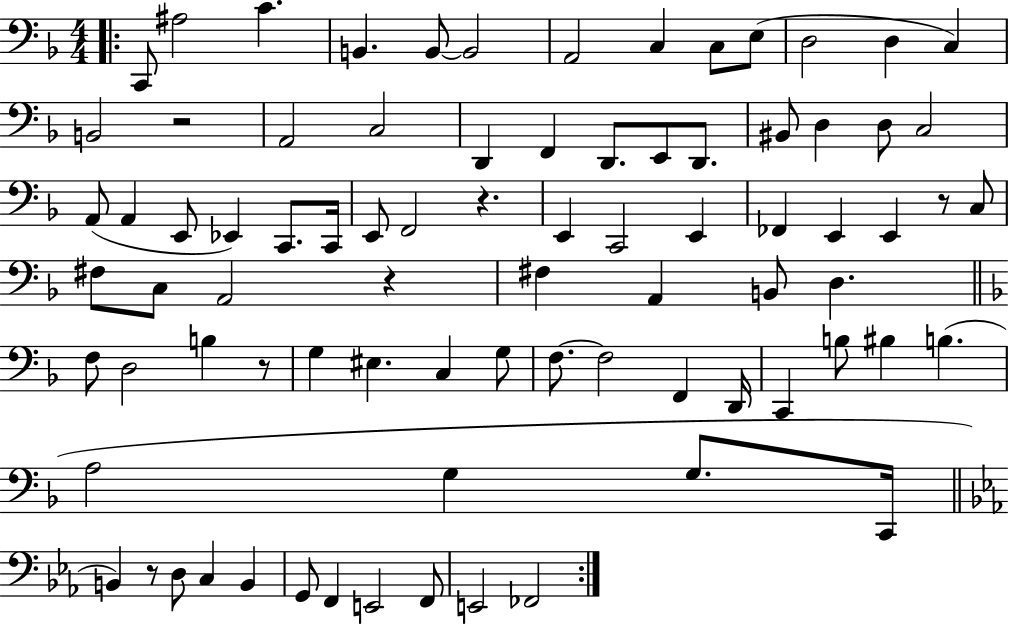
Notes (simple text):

C2/e A#3/h C4/q. B2/q. B2/e B2/h A2/h C3/q C3/e E3/e D3/h D3/q C3/q B2/h R/h A2/h C3/h D2/q F2/q D2/e. E2/e D2/e. B#2/e D3/q D3/e C3/h A2/e A2/q E2/e Eb2/q C2/e. C2/s E2/e F2/h R/q. E2/q C2/h E2/q Fb2/q E2/q E2/q R/e C3/e F#3/e C3/e A2/h R/q F#3/q A2/q B2/e D3/q. F3/e D3/h B3/q R/e G3/q E#3/q. C3/q G3/e F3/e. F3/h F2/q D2/s C2/q B3/e B#3/q B3/q. A3/h G3/q G3/e. C2/s B2/q R/e D3/e C3/q B2/q G2/e F2/q E2/h F2/e E2/h Fb2/h